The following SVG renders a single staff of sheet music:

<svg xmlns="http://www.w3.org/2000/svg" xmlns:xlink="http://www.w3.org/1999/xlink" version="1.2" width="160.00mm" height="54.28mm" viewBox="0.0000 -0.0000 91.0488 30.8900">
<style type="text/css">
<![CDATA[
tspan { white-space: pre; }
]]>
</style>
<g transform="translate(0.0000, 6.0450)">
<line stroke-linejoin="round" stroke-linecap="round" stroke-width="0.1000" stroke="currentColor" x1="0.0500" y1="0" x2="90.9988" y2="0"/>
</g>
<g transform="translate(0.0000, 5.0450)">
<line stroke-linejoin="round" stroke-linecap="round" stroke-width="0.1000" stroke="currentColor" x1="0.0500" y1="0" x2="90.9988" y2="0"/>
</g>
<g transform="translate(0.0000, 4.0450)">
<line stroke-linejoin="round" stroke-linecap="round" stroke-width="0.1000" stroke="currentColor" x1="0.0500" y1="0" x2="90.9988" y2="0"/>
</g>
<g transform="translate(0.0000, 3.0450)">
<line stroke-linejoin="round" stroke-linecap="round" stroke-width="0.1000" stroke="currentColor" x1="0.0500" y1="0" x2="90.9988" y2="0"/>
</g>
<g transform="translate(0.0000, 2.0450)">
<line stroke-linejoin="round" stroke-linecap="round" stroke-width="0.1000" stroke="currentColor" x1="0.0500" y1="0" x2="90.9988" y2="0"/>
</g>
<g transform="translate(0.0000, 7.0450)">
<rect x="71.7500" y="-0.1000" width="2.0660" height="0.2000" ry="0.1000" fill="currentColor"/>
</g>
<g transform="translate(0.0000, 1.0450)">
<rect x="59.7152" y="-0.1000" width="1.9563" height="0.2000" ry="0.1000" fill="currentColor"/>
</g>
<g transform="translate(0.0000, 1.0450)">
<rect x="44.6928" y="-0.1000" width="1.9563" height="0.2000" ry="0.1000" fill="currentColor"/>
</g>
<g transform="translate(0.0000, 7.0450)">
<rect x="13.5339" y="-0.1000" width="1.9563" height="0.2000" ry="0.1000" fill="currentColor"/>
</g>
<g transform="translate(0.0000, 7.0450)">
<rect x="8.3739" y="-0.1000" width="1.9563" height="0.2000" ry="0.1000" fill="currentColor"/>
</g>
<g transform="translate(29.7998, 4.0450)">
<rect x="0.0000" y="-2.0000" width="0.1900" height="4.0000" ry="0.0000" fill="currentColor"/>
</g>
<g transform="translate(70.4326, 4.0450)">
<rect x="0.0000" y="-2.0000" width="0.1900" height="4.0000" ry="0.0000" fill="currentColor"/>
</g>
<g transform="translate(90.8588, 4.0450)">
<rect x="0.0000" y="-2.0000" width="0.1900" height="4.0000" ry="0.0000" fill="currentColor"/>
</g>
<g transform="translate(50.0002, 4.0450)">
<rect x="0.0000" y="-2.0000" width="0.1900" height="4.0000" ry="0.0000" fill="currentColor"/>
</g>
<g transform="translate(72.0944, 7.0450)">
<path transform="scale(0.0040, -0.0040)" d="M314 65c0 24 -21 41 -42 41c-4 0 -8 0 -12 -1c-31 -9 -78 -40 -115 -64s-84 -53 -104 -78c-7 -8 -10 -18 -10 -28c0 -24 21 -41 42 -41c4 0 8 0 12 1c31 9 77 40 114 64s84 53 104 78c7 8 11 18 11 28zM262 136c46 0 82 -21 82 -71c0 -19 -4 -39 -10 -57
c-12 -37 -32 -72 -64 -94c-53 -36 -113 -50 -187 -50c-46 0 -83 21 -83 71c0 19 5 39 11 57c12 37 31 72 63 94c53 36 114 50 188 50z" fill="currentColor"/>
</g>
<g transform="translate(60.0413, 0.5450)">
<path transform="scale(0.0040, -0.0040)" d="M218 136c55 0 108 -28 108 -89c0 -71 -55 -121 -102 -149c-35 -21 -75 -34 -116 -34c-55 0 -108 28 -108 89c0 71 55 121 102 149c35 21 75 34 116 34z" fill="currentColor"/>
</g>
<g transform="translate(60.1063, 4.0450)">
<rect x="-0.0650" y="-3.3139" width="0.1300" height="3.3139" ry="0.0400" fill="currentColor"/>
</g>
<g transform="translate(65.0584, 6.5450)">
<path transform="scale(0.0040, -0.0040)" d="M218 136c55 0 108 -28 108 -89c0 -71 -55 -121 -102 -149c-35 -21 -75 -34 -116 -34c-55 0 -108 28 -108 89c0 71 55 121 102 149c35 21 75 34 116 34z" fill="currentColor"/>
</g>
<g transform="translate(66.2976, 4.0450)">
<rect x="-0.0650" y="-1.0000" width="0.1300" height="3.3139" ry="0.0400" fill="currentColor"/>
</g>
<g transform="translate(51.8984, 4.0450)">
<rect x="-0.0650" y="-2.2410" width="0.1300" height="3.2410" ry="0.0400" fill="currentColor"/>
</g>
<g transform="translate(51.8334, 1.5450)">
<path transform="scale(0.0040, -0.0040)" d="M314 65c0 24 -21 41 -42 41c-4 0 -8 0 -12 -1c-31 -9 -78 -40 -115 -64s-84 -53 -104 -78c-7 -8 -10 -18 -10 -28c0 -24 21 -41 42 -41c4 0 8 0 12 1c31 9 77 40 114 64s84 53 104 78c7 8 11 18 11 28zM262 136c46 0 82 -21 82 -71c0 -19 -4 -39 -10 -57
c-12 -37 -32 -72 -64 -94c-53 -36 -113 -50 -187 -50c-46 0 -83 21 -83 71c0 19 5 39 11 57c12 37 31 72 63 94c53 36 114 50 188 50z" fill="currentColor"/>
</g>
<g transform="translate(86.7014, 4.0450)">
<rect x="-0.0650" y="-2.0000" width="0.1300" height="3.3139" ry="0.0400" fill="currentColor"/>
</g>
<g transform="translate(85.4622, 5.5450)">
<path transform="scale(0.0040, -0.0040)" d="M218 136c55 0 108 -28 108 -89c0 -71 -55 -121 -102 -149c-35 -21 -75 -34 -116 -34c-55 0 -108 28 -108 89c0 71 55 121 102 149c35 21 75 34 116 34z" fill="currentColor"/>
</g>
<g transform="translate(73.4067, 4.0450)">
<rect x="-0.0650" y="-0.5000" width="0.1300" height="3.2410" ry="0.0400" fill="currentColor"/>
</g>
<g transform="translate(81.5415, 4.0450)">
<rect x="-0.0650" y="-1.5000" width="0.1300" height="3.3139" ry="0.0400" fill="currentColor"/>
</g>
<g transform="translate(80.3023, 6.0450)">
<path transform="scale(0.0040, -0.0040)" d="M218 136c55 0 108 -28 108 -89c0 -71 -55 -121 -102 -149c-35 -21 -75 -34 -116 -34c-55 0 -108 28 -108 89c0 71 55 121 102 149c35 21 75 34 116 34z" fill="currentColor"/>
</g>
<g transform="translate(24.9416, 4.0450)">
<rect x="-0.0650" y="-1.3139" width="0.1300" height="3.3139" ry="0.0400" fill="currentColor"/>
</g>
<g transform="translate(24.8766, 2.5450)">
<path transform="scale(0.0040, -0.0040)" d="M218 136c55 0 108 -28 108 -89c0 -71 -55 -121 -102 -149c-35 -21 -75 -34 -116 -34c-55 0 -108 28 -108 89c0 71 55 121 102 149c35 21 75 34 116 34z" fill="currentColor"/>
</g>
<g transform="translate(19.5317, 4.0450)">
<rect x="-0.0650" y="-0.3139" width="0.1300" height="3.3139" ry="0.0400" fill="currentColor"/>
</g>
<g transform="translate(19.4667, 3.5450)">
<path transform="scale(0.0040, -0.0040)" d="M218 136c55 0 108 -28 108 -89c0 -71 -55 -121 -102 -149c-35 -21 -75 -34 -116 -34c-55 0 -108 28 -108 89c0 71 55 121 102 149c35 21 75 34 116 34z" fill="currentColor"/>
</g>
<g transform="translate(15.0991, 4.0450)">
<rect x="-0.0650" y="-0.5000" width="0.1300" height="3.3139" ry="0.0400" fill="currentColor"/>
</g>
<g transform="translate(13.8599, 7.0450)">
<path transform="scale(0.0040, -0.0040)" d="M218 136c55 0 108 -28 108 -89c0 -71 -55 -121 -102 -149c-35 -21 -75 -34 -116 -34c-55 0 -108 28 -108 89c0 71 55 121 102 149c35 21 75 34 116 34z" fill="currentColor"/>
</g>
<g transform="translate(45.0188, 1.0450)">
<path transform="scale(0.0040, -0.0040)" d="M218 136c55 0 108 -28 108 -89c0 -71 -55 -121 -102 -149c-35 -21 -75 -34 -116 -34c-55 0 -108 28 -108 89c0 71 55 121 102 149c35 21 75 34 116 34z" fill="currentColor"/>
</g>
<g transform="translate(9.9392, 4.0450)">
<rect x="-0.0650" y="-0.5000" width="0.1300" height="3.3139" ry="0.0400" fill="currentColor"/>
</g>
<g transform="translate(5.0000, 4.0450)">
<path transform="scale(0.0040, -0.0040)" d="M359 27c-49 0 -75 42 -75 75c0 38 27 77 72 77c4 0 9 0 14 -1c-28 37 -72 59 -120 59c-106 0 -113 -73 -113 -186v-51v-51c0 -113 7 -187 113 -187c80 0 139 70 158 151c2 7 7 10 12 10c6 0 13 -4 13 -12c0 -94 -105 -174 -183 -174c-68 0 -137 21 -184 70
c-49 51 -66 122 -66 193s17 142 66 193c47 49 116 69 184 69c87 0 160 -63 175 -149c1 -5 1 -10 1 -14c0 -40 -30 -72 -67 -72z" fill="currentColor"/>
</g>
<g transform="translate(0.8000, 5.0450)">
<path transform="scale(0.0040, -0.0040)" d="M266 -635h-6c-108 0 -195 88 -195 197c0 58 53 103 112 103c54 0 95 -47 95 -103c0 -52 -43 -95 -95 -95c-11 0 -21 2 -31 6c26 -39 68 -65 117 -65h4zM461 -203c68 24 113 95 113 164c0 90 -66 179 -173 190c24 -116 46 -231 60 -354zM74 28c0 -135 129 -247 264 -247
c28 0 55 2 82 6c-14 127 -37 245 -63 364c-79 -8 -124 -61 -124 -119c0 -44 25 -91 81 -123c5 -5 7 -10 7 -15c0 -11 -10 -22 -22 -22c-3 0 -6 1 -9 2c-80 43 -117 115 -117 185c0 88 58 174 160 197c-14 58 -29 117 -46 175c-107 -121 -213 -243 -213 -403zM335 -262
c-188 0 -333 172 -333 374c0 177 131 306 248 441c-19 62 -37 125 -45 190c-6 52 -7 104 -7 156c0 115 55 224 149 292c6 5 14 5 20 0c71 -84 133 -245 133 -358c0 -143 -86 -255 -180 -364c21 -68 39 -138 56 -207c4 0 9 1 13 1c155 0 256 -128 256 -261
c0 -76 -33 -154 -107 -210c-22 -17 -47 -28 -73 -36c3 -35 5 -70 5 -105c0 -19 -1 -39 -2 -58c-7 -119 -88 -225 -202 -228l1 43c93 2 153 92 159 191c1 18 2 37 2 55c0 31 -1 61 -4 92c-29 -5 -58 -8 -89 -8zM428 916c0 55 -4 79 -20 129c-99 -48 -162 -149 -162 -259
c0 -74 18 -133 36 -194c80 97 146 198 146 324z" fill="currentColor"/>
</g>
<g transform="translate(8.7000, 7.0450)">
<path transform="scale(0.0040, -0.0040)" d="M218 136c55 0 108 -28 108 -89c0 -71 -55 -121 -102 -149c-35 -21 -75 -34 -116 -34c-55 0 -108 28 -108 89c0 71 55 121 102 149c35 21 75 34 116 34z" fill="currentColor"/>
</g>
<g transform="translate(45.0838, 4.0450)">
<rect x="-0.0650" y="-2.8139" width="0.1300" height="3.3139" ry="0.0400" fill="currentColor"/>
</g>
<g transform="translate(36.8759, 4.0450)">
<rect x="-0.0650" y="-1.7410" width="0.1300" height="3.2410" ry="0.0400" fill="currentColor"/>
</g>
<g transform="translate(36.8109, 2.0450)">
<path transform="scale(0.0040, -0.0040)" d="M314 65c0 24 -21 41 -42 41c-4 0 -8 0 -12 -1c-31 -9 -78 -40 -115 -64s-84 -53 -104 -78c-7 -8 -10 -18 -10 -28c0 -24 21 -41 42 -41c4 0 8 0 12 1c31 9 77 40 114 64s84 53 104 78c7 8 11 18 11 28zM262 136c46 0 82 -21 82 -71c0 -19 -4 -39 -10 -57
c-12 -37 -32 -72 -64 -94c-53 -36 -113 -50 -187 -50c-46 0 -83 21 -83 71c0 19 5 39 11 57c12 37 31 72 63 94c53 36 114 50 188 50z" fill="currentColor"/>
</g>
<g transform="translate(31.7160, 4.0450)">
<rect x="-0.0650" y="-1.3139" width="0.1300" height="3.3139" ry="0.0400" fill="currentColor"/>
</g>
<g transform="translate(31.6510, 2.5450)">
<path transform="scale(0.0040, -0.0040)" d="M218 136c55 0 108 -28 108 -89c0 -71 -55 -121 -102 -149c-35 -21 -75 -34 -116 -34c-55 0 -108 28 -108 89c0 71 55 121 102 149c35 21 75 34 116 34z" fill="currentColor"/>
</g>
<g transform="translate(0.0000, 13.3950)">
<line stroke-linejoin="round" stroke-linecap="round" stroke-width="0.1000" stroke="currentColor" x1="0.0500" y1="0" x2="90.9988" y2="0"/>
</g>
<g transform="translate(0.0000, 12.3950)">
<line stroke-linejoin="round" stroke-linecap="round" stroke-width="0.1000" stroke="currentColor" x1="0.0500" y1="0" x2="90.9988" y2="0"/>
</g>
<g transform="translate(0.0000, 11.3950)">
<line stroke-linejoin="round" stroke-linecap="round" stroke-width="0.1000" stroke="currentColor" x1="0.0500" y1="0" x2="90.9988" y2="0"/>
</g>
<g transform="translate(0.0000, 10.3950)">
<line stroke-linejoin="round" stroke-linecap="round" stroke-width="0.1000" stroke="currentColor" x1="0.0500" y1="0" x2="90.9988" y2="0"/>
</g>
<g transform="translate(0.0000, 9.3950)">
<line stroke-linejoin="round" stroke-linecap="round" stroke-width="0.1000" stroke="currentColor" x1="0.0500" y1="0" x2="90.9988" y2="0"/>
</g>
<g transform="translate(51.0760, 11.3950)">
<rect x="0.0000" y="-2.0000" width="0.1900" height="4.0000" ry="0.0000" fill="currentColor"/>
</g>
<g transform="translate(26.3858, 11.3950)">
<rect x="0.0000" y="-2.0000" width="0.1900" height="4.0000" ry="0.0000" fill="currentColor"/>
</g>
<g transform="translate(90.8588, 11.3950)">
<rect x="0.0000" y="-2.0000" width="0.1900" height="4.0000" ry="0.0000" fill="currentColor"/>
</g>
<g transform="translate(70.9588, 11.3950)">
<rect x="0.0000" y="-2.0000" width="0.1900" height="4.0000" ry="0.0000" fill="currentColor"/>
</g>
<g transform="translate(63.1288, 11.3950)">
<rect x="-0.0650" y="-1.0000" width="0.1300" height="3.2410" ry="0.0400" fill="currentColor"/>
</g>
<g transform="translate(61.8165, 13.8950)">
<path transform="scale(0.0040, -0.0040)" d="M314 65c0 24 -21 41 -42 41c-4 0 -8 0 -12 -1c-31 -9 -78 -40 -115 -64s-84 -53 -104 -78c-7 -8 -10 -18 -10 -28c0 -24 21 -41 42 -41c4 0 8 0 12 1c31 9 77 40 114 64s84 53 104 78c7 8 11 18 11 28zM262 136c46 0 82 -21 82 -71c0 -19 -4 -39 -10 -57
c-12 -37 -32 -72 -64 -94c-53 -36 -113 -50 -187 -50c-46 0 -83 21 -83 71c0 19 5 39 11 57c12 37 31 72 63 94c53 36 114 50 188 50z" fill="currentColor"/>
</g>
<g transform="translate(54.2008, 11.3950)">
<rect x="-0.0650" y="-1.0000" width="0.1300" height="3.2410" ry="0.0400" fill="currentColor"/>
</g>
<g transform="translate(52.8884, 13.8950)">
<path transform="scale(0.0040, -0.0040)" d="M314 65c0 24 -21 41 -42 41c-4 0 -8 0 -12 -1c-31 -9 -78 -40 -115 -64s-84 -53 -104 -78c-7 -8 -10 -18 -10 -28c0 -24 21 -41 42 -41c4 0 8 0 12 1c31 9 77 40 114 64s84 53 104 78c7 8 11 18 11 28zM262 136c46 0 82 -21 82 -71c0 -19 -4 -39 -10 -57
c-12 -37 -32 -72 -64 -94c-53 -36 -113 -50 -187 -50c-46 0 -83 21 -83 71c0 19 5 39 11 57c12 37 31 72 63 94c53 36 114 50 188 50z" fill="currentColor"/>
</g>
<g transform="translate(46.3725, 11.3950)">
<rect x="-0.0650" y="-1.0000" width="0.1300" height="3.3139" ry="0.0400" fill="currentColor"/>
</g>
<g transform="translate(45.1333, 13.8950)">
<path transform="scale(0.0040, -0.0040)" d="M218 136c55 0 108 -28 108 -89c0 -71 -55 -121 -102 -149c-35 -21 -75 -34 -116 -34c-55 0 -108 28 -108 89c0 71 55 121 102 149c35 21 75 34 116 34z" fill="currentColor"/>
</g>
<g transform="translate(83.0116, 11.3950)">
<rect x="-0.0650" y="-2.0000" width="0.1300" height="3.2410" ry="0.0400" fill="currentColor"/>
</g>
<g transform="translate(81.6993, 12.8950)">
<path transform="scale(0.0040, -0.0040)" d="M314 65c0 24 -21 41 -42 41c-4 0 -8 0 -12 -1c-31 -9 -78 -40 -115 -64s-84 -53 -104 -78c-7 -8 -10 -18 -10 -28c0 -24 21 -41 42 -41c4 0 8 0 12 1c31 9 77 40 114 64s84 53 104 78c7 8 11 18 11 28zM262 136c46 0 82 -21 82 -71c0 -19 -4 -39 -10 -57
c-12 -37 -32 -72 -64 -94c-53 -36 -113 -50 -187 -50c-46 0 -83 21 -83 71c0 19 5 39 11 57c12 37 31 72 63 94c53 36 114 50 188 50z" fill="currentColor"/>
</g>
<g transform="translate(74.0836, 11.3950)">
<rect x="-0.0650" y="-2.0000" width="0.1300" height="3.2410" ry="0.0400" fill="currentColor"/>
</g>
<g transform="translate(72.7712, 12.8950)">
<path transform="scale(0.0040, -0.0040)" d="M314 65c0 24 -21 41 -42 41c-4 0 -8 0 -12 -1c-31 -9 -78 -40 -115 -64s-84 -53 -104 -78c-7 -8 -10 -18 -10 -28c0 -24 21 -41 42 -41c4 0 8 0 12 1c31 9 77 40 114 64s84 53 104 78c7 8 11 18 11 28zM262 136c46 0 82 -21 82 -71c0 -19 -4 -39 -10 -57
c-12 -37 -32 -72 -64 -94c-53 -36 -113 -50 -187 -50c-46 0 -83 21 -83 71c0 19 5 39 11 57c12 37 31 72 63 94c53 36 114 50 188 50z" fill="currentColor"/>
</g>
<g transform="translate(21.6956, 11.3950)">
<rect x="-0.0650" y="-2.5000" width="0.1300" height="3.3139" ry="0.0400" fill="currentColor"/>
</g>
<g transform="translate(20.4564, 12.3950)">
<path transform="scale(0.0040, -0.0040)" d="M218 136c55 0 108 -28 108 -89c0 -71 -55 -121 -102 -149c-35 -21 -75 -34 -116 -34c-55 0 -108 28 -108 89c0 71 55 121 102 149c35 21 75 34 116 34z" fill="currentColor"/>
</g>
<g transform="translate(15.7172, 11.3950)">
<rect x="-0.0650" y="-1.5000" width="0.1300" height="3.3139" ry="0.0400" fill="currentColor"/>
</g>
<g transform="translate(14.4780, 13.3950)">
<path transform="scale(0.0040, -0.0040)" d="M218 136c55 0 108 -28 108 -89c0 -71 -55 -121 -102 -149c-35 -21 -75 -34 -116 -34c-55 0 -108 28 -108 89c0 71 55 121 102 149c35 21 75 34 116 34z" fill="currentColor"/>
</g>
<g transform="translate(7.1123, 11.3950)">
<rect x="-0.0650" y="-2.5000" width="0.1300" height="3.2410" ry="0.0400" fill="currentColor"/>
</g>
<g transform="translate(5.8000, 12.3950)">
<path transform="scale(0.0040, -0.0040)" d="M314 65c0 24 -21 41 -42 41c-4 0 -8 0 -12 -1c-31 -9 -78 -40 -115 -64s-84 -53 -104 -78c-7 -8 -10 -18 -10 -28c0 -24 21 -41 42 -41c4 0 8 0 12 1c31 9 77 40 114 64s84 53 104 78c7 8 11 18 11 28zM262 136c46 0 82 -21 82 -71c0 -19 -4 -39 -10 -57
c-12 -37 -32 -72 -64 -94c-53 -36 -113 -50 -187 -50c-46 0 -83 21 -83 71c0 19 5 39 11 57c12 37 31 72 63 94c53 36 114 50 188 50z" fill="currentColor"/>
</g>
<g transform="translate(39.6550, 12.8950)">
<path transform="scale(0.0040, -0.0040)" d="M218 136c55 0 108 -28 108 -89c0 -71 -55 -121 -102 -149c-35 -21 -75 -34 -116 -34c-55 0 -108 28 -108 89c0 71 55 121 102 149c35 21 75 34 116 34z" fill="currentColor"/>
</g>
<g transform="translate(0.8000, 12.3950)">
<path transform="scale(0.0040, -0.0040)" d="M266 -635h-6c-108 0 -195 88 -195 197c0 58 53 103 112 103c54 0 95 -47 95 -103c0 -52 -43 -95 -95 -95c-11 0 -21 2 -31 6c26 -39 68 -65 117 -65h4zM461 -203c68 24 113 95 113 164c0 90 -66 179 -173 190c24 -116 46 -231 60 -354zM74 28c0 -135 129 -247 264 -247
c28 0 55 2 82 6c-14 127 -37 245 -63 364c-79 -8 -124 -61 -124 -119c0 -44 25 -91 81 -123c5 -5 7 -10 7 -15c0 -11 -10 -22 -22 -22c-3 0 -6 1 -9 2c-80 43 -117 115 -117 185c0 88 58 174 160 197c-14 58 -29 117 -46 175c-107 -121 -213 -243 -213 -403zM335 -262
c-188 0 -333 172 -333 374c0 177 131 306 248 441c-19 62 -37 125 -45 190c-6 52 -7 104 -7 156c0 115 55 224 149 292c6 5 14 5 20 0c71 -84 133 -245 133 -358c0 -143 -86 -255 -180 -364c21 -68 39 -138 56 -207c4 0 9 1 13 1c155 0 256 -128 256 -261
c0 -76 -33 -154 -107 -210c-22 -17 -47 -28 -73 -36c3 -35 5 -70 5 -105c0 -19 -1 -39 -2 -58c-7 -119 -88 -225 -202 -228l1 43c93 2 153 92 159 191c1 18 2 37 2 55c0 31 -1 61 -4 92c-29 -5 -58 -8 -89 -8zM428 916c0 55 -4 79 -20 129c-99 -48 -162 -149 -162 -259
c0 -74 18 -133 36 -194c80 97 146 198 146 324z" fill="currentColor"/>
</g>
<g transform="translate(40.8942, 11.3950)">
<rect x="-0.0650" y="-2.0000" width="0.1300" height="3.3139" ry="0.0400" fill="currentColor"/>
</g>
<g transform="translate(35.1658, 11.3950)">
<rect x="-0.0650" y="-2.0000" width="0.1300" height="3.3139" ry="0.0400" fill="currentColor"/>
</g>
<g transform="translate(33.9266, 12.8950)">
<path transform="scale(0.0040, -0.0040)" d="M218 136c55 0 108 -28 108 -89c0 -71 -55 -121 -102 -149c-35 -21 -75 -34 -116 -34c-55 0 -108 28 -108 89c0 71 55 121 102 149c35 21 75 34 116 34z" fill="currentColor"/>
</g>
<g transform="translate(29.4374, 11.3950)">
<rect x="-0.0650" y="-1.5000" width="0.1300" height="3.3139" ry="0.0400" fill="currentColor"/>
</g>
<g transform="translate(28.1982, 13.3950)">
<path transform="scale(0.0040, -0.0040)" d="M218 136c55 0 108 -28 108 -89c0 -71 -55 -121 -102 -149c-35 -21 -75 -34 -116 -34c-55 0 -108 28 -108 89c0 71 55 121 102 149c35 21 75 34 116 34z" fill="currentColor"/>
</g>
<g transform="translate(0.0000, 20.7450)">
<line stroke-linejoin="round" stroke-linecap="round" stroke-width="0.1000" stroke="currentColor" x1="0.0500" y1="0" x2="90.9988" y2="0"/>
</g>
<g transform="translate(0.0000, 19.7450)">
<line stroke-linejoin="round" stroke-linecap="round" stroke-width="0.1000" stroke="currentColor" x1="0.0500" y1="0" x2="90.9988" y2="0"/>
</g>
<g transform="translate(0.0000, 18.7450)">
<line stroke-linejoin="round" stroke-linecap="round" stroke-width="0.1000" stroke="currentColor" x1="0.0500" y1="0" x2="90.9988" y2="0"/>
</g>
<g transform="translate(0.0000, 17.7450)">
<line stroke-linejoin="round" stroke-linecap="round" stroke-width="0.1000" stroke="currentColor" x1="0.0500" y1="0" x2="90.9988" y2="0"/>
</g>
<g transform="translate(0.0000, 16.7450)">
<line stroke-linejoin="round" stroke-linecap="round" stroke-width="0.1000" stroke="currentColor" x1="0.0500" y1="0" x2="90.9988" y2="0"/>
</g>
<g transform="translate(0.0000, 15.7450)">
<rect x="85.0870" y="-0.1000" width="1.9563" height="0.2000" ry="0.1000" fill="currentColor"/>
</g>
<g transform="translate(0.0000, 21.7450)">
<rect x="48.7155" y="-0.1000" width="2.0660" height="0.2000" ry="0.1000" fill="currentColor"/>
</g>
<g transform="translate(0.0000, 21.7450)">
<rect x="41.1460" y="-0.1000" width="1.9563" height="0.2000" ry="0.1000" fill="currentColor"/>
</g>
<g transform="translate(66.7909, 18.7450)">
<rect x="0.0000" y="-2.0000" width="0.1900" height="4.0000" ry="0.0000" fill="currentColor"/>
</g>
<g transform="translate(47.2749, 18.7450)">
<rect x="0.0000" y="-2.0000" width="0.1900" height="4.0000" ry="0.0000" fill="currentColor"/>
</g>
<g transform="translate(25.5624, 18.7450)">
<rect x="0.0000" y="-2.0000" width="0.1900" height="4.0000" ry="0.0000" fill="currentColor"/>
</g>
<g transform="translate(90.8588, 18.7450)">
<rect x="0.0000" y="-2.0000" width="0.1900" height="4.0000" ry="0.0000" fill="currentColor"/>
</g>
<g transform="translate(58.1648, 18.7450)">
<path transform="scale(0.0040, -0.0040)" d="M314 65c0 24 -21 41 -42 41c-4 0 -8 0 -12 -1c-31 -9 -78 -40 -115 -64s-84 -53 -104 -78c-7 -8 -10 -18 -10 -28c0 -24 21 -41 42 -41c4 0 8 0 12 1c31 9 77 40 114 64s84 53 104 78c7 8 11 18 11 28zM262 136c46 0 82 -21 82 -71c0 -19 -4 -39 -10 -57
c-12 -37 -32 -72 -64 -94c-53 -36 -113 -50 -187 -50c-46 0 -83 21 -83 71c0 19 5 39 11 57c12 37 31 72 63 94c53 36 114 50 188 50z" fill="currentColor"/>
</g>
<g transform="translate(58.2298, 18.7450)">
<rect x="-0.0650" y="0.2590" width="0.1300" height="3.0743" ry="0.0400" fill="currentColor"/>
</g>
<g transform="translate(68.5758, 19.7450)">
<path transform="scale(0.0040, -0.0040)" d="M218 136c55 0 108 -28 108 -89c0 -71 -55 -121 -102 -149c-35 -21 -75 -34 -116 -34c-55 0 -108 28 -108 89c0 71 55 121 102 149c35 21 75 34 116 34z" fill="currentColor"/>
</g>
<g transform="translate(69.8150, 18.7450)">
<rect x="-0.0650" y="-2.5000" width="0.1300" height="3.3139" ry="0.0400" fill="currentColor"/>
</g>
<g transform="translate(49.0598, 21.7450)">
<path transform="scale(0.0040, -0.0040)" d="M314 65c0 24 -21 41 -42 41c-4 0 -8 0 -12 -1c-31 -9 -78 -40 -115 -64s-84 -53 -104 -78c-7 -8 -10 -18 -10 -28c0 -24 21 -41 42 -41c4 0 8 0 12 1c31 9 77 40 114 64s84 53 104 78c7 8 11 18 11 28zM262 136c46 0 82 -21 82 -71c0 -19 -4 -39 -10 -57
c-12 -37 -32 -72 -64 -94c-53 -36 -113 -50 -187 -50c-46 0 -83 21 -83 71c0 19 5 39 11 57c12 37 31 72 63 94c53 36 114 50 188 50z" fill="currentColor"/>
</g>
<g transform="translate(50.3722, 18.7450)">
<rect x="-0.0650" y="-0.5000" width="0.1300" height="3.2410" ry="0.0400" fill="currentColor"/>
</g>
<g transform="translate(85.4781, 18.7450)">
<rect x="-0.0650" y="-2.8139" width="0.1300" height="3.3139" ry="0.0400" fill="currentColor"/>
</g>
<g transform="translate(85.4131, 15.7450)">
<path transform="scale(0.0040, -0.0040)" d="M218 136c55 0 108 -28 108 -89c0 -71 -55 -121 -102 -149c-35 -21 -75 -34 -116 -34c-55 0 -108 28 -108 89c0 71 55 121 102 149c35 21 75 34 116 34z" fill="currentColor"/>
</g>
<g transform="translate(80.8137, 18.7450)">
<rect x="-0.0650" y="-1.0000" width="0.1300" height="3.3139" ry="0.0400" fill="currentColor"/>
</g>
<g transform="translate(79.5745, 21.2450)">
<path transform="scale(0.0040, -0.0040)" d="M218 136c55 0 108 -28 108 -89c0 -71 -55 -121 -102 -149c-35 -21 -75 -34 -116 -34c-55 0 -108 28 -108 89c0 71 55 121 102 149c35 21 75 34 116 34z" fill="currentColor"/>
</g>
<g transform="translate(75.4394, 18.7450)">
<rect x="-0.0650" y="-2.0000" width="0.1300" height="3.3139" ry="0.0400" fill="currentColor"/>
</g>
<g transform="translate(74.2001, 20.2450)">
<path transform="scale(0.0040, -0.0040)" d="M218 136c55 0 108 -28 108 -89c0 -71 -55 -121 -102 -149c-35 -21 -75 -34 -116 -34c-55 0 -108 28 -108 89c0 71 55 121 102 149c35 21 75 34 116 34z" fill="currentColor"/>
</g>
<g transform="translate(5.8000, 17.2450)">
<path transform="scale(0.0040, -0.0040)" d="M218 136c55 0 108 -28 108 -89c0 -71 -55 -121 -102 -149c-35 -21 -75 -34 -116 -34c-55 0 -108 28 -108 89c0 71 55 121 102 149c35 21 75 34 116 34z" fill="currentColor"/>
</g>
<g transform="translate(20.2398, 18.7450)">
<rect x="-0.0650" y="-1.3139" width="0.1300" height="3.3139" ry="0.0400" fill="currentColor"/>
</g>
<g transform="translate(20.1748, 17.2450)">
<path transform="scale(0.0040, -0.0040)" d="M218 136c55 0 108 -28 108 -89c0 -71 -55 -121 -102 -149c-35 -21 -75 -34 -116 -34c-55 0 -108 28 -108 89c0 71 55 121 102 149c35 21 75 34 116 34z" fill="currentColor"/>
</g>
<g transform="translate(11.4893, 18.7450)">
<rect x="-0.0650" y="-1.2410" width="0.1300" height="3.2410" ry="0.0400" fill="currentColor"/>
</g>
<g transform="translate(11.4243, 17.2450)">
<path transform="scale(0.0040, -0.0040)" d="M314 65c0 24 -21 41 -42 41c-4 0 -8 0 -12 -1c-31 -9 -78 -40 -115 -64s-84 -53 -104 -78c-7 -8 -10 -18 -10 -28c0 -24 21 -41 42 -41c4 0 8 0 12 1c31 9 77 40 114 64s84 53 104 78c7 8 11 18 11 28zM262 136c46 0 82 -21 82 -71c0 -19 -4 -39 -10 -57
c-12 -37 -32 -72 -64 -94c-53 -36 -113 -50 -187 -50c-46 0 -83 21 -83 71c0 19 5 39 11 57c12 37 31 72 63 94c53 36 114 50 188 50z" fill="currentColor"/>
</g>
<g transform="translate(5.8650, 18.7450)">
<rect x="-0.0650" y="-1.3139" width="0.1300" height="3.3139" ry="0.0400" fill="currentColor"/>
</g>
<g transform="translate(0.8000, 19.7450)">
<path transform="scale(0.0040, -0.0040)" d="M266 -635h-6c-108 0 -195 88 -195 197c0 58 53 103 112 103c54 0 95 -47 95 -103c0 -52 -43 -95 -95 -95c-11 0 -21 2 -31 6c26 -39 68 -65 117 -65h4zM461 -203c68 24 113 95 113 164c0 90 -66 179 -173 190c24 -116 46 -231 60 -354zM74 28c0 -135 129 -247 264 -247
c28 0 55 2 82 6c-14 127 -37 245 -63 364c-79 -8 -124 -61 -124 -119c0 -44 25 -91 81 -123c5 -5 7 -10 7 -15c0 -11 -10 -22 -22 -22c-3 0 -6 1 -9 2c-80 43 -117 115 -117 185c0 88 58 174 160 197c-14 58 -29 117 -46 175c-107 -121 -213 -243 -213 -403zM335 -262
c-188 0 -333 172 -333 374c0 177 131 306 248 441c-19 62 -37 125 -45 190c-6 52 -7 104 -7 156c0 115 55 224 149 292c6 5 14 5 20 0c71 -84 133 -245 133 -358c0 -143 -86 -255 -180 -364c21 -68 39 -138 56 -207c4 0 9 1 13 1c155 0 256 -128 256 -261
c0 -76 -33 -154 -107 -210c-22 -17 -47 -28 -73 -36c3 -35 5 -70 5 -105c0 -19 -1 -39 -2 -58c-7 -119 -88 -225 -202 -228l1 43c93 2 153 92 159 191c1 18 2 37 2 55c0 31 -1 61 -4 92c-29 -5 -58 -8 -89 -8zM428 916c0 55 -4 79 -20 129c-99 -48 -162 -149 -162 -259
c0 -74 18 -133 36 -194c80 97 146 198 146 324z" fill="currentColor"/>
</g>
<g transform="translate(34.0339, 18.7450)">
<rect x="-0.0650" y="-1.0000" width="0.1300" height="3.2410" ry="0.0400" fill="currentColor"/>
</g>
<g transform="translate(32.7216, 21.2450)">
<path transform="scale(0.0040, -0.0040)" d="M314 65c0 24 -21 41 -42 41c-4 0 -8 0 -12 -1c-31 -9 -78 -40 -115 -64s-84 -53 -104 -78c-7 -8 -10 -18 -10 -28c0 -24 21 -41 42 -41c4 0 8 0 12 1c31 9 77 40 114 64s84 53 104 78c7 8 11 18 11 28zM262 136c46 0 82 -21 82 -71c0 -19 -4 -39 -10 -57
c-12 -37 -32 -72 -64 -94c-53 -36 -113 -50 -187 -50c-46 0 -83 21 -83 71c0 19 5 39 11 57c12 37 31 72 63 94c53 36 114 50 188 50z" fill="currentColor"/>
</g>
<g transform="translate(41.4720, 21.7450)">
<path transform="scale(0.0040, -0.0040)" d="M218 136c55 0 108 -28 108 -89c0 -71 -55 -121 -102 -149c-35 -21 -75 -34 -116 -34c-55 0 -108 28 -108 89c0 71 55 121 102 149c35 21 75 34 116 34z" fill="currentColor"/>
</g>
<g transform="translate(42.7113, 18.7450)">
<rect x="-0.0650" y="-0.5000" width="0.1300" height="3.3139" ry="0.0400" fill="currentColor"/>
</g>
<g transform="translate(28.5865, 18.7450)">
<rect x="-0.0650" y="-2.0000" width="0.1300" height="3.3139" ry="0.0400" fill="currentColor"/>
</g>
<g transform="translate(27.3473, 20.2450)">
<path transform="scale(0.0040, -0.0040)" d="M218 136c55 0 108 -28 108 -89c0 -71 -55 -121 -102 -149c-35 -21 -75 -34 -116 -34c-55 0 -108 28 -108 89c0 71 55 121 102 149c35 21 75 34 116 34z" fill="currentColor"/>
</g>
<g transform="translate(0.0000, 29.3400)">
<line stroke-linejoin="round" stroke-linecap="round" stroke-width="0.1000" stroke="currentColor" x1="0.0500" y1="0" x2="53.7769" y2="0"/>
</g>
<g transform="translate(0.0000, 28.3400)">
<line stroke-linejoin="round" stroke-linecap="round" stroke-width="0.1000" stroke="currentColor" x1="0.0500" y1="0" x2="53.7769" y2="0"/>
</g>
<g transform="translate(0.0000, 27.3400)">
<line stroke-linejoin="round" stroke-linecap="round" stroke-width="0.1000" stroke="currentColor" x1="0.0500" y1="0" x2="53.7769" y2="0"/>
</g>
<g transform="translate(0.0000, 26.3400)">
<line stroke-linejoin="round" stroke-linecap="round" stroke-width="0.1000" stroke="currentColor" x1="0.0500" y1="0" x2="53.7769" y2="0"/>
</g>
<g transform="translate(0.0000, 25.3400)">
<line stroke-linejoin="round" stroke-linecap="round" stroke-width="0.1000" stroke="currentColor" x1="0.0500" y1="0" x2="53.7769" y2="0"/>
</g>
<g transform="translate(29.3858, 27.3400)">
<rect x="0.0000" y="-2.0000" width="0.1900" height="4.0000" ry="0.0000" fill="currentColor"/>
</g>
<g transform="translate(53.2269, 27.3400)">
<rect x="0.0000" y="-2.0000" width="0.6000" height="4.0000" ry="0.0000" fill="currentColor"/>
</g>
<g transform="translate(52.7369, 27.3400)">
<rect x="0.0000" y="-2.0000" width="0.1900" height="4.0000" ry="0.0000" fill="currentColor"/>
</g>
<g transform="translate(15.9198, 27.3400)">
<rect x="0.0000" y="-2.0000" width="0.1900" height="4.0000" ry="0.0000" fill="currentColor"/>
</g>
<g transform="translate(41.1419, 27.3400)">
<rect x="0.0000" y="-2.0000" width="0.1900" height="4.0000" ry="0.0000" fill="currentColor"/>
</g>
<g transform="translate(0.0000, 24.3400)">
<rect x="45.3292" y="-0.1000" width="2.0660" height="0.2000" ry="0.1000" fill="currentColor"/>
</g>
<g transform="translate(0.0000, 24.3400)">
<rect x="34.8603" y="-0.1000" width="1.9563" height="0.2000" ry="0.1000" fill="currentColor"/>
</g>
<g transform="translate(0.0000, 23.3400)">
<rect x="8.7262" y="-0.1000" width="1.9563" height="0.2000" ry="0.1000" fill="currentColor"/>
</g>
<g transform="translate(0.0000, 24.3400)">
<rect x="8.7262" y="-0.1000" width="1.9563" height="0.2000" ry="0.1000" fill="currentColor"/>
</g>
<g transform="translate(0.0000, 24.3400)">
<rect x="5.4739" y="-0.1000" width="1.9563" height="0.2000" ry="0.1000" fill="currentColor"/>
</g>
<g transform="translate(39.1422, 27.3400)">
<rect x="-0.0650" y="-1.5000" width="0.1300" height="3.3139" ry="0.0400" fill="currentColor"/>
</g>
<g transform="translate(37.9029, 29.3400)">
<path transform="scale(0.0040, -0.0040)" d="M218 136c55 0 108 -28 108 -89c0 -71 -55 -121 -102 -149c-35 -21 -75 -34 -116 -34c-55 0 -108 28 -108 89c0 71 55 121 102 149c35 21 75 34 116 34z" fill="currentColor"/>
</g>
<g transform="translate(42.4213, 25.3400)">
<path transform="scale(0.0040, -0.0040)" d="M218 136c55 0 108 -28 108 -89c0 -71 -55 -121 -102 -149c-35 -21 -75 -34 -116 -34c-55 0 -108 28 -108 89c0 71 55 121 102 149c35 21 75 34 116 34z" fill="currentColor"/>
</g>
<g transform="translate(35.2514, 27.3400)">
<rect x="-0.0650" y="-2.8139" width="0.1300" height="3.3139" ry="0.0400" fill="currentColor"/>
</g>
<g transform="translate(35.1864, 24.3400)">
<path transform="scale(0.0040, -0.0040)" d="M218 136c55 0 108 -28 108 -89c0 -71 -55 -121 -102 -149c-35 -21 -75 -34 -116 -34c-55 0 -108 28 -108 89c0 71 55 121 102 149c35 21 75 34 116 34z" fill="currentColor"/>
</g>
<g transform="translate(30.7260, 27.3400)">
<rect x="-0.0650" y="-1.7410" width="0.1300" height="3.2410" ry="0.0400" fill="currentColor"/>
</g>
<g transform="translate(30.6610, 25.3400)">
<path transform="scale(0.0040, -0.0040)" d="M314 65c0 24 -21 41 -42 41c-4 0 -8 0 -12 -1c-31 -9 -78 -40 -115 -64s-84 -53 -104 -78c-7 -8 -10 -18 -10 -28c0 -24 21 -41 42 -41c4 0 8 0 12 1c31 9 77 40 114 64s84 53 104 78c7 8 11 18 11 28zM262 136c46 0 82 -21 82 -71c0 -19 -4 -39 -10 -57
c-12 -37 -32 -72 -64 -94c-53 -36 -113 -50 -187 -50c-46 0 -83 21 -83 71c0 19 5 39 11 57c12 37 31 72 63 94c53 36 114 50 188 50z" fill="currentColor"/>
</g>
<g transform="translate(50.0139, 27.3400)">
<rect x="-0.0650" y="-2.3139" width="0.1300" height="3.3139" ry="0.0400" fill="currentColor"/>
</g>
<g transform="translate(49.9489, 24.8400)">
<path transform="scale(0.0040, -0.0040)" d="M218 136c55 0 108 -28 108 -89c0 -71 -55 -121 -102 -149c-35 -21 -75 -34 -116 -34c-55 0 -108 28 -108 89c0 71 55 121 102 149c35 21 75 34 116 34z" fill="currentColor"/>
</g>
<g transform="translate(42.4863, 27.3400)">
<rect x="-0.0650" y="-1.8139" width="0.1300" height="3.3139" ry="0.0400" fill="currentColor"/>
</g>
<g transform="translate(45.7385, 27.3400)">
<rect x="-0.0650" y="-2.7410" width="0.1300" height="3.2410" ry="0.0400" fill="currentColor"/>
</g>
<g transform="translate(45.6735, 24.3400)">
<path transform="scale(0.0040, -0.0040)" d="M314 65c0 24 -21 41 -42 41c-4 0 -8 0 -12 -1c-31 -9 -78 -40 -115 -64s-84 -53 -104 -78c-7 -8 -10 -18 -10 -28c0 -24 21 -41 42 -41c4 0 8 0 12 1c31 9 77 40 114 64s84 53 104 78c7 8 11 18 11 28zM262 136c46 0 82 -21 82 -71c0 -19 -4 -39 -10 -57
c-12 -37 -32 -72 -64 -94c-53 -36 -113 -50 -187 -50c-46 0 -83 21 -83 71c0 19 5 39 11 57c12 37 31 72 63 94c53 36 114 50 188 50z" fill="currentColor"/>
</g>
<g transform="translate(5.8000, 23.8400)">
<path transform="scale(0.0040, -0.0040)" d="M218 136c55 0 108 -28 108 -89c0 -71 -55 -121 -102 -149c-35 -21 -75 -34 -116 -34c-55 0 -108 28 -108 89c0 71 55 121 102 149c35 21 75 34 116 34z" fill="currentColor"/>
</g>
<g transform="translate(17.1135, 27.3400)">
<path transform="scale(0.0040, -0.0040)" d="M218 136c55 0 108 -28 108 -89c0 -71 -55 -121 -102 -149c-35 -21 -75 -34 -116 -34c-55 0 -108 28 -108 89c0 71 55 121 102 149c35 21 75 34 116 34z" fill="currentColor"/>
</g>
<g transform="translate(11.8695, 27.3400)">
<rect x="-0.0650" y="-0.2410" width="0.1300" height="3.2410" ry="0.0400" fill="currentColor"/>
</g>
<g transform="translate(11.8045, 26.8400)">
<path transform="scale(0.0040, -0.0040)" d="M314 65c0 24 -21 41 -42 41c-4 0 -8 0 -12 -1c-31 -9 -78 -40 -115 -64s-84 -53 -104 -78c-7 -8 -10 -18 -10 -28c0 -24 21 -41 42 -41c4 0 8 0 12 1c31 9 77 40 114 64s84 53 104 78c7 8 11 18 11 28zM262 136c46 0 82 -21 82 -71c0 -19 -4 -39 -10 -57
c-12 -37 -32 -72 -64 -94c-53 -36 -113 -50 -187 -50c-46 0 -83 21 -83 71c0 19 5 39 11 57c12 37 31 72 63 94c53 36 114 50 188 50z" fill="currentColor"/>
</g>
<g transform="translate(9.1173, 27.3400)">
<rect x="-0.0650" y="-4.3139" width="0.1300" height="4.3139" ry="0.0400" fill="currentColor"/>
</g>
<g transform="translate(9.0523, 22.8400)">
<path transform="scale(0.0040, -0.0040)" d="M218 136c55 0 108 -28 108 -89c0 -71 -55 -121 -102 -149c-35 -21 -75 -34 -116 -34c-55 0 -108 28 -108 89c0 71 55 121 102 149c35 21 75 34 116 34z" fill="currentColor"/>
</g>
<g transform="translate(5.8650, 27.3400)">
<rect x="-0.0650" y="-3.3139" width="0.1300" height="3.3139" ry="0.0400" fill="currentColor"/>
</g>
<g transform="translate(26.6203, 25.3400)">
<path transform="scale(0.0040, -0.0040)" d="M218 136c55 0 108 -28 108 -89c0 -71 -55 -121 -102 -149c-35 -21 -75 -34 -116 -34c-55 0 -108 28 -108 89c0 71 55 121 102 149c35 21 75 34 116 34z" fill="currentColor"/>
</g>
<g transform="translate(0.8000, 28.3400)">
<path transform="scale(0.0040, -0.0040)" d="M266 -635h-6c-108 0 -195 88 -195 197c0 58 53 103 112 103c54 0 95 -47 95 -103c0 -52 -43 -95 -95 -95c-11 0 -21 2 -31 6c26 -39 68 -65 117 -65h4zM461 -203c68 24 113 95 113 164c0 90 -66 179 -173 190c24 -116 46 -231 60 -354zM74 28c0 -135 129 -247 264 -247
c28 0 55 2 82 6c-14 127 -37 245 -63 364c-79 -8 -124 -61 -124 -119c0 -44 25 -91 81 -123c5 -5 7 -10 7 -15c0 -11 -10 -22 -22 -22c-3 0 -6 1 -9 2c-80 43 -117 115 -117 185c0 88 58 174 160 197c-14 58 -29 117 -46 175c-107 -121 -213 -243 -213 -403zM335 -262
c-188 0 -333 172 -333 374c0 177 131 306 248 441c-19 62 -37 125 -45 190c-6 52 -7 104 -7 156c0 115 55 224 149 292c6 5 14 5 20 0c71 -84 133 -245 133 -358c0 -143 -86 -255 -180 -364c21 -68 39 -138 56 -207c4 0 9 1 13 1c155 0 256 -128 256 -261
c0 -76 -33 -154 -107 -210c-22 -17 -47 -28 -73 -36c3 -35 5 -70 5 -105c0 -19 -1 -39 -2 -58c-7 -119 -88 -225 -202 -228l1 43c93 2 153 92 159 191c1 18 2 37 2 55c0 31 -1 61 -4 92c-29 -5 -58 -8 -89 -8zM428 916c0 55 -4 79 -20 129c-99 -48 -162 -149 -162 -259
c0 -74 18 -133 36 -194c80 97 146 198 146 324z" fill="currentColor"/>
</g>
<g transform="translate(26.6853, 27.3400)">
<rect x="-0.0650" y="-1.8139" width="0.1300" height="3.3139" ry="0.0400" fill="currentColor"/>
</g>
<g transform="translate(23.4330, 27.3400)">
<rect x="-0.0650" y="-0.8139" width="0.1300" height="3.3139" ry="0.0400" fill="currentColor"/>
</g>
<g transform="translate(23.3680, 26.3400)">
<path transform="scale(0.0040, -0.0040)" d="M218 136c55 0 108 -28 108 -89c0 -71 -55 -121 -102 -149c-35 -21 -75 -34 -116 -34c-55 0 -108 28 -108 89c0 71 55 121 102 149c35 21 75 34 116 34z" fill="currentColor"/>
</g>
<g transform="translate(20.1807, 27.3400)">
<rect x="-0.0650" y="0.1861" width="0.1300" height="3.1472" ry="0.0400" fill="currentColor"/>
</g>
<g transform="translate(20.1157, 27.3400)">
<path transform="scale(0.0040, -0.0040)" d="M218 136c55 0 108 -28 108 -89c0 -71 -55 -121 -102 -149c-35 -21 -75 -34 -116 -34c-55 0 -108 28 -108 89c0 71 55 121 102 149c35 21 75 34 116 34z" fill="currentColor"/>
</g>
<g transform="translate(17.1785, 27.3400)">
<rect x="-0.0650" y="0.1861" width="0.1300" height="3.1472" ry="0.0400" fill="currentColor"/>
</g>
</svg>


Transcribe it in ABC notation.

X:1
T:
M:C
L:1/8
K:C
C2 C2 c2 e2 | e2 f4 a2 | g4 b2 D2 | C4 E2 F2 |
G4 E2 G2 | E2 F2 F2 D2 | D4 D4 | F4 F4 |
e2 e4 e2 | F2 D4 C2 | C4 B4 | G2 F2 D2 a2 |
b2 d'2 c4 | B2 B2 d2 f2 | f4 a2 E2 | f2 a4 g2 |]